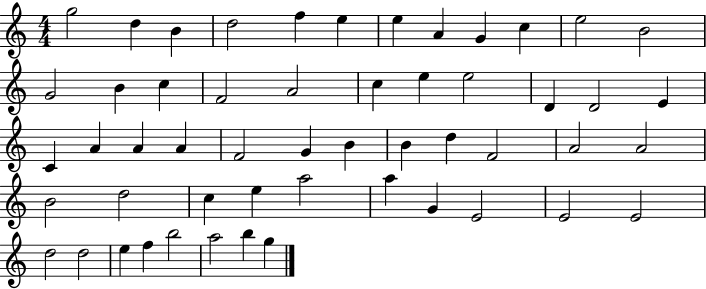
G5/h D5/q B4/q D5/h F5/q E5/q E5/q A4/q G4/q C5/q E5/h B4/h G4/h B4/q C5/q F4/h A4/h C5/q E5/q E5/h D4/q D4/h E4/q C4/q A4/q A4/q A4/q F4/h G4/q B4/q B4/q D5/q F4/h A4/h A4/h B4/h D5/h C5/q E5/q A5/h A5/q G4/q E4/h E4/h E4/h D5/h D5/h E5/q F5/q B5/h A5/h B5/q G5/q